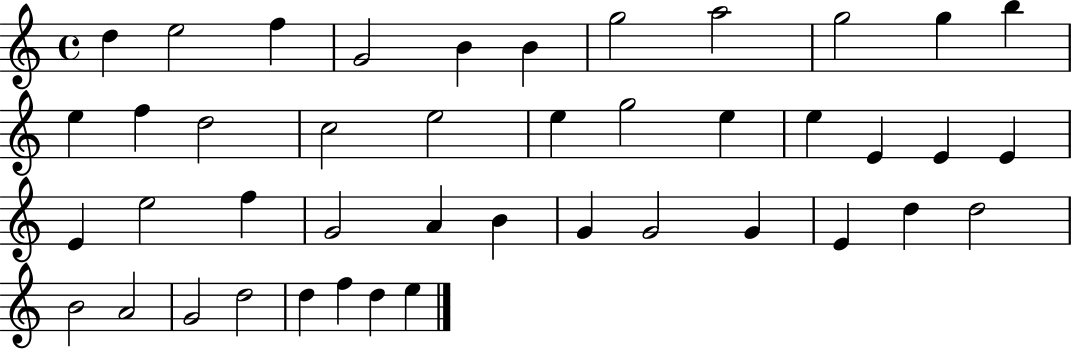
D5/q E5/h F5/q G4/h B4/q B4/q G5/h A5/h G5/h G5/q B5/q E5/q F5/q D5/h C5/h E5/h E5/q G5/h E5/q E5/q E4/q E4/q E4/q E4/q E5/h F5/q G4/h A4/q B4/q G4/q G4/h G4/q E4/q D5/q D5/h B4/h A4/h G4/h D5/h D5/q F5/q D5/q E5/q